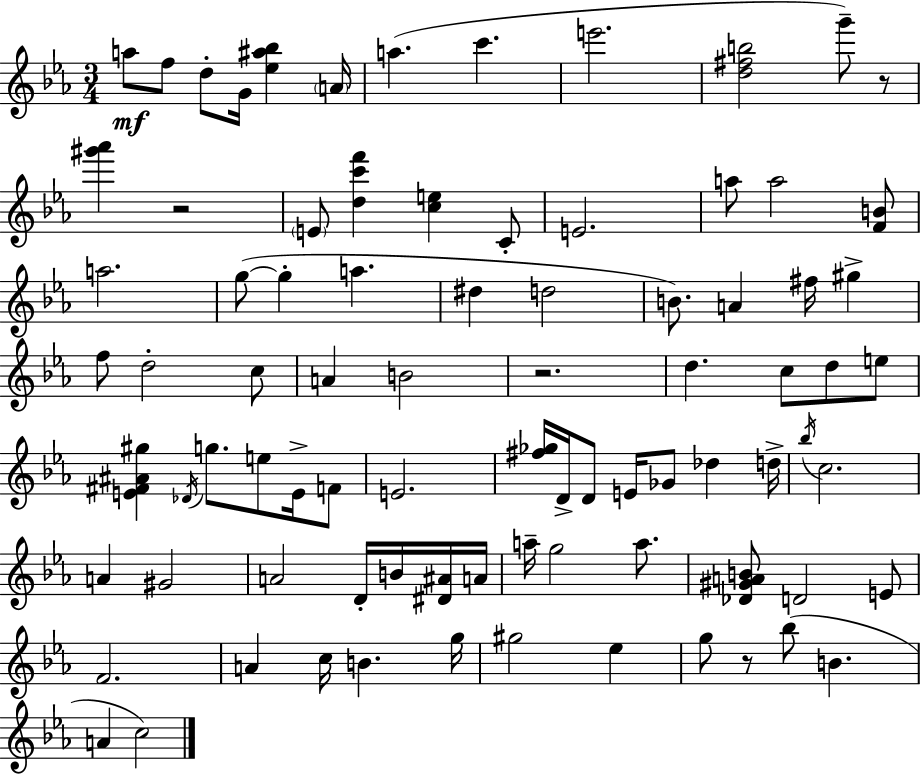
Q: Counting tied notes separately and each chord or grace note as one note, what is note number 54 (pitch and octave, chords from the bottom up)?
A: Bb5